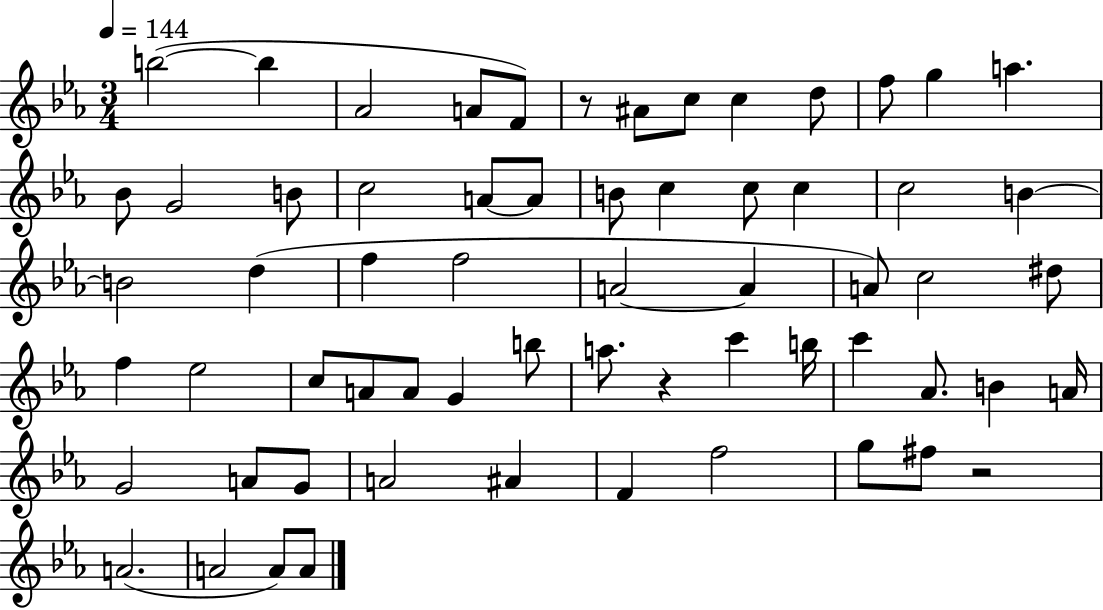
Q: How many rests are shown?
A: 3